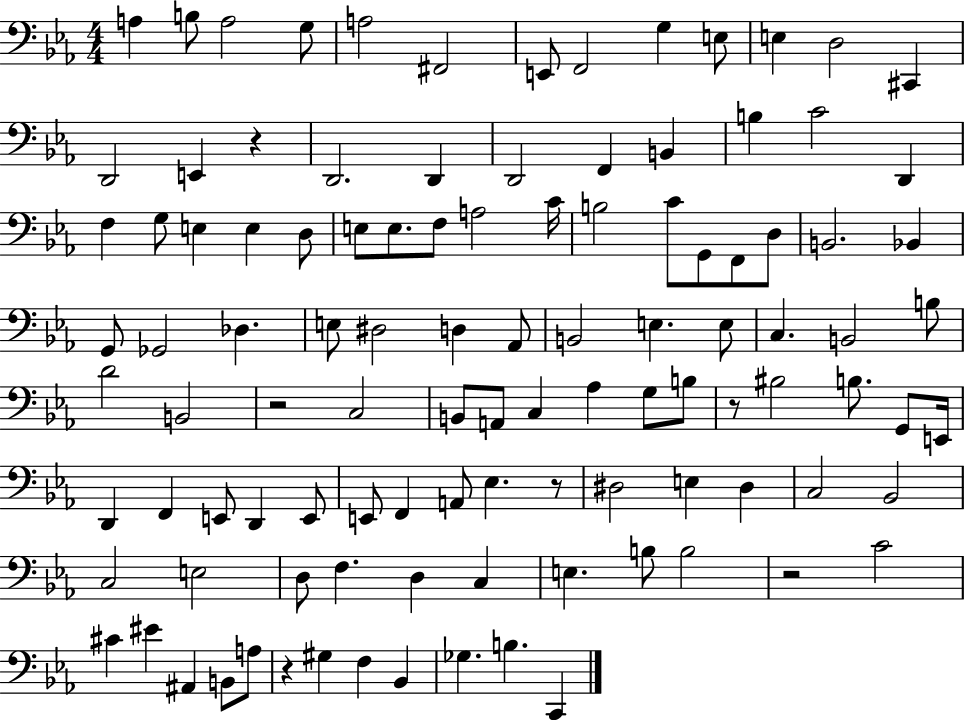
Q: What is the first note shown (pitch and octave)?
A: A3